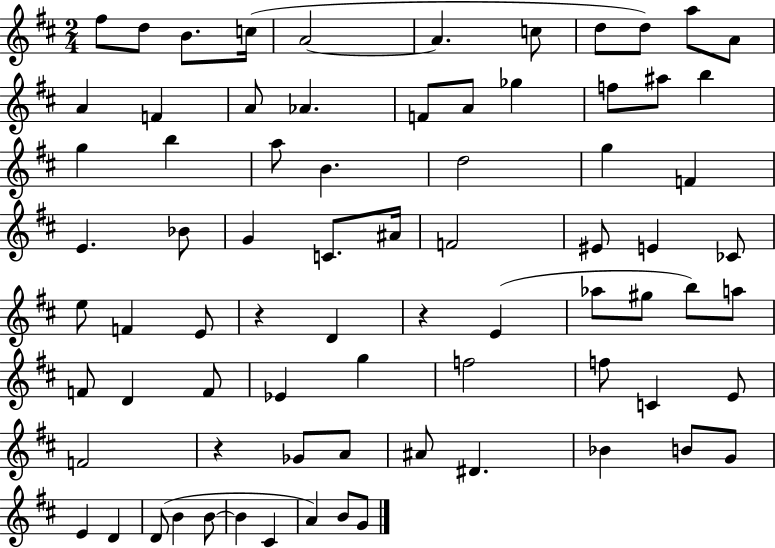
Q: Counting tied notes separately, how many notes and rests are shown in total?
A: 76